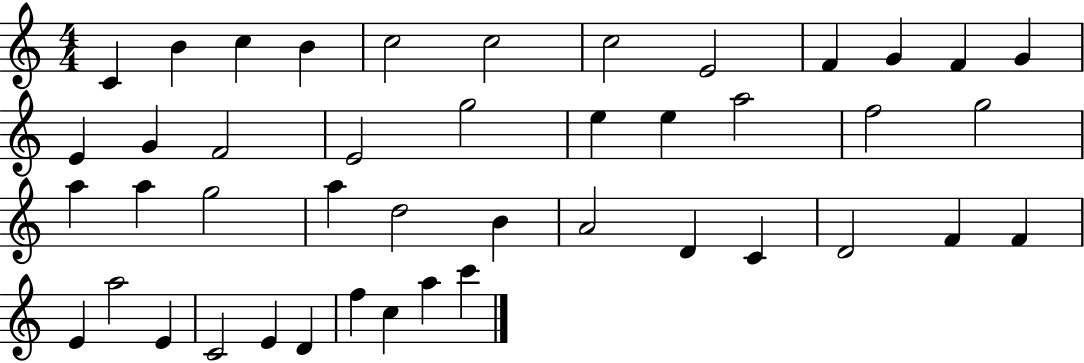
C4/q B4/q C5/q B4/q C5/h C5/h C5/h E4/h F4/q G4/q F4/q G4/q E4/q G4/q F4/h E4/h G5/h E5/q E5/q A5/h F5/h G5/h A5/q A5/q G5/h A5/q D5/h B4/q A4/h D4/q C4/q D4/h F4/q F4/q E4/q A5/h E4/q C4/h E4/q D4/q F5/q C5/q A5/q C6/q